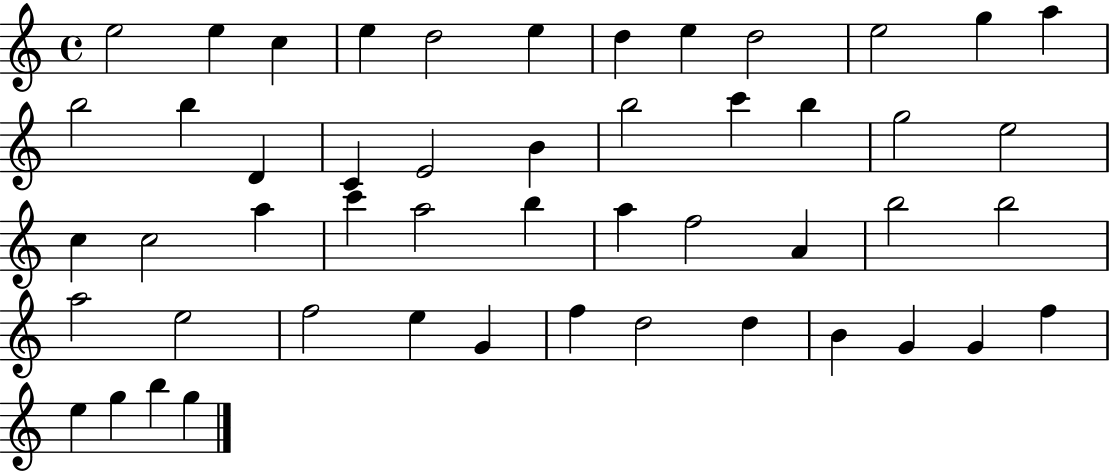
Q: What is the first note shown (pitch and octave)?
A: E5